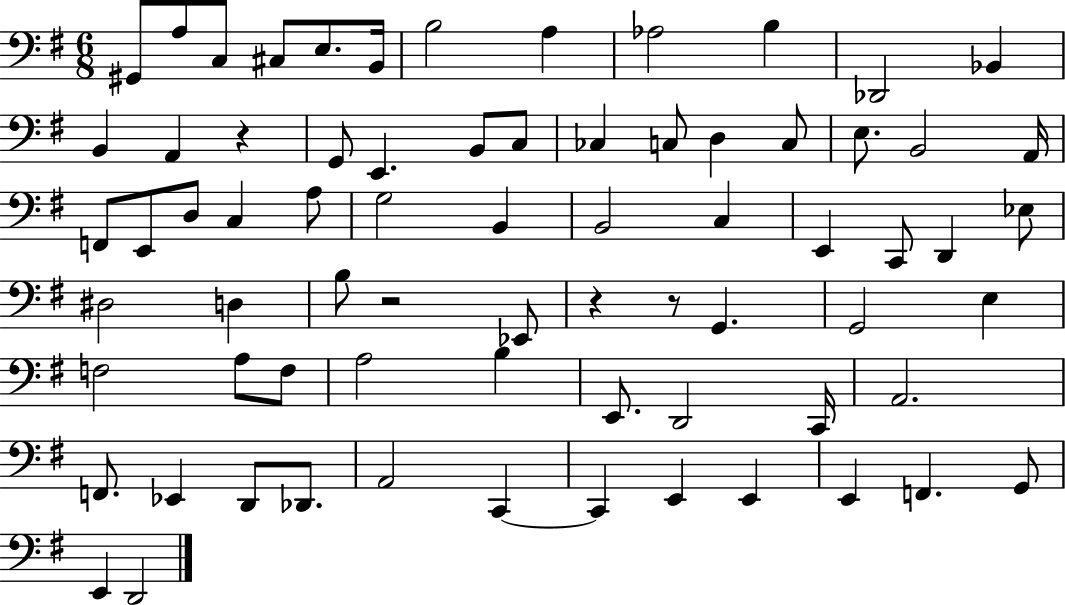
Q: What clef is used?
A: bass